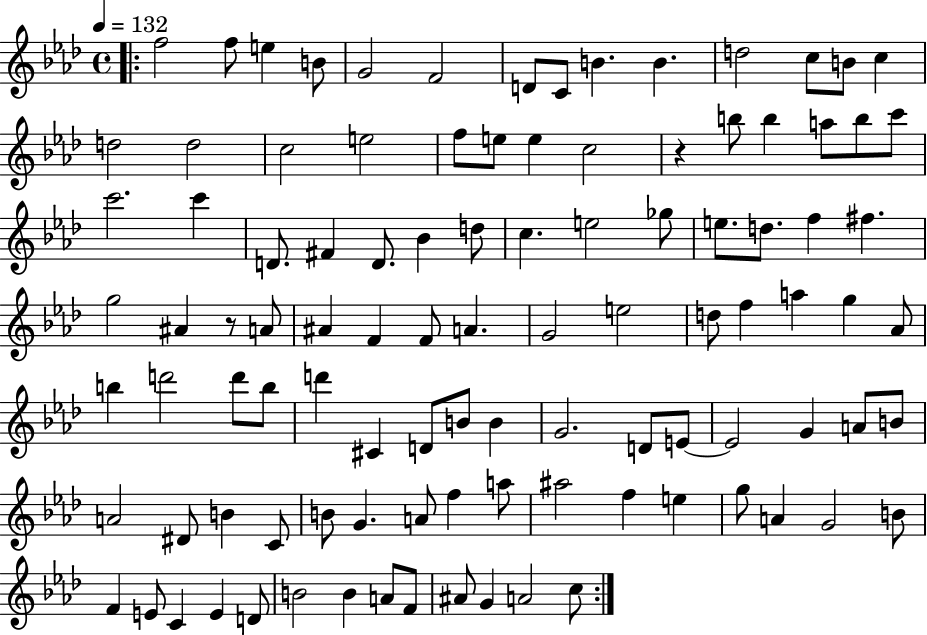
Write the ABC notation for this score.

X:1
T:
M:C
L:1/8
Q:1/4=132
K:Ab
|: f4 f =e2 =B | G4 F4 | =D C =B3 =B3 | =d4 c =B c2 |
=d4 =d4 | c4 =e4 | f =e =e2 c4 | z2 =b =b2 =a =b c' |
c'6 c'2 | =D3/2 ^F2 =D3/2 B2 =d | c3 =e4 _g | =e3/2 =d3/2 f2 ^f3 |
g4 ^A2 z =A | ^A2 F2 F =A3 | G4 =e4 | =d f2 =a2 g2 _A |
=b2 =d'4 =d' =b | =d'2 ^C2 =D =B =B2 | G6 =D =E- | =E4 G2 =A =B |
=A4 ^D =B2 C | =B G3 =A f2 =a | ^a4 f2 =e2 | g =A2 G4 =B |
F2 =E C2 =E2 =D | =B4 =B2 =A F | ^A G2 =A4 c :|